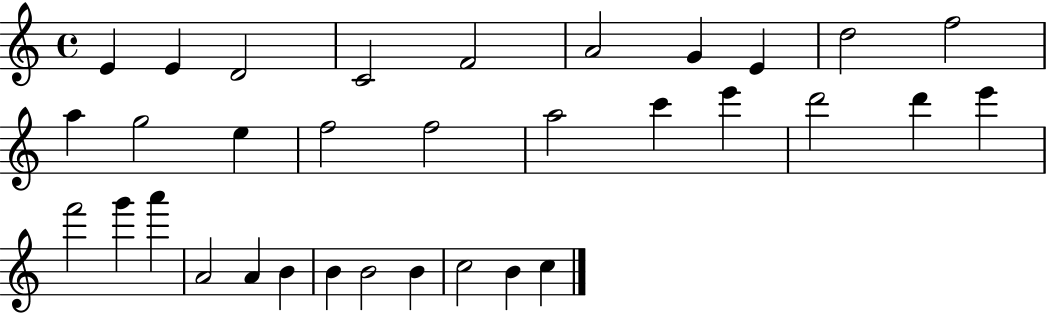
X:1
T:
M:C
L:1/8
K:C
E2 E2 D4 | C4 F4 | A4 G2 E2 | d4 f4 |
a2 g4 e2 | f4 f4 | a4 c'2 e'2 | d'4 d'2 e'2 |
f'4 g'2 a'2 | A4 A2 B2 | B2 B4 B2 | c4 B2 c2 |]